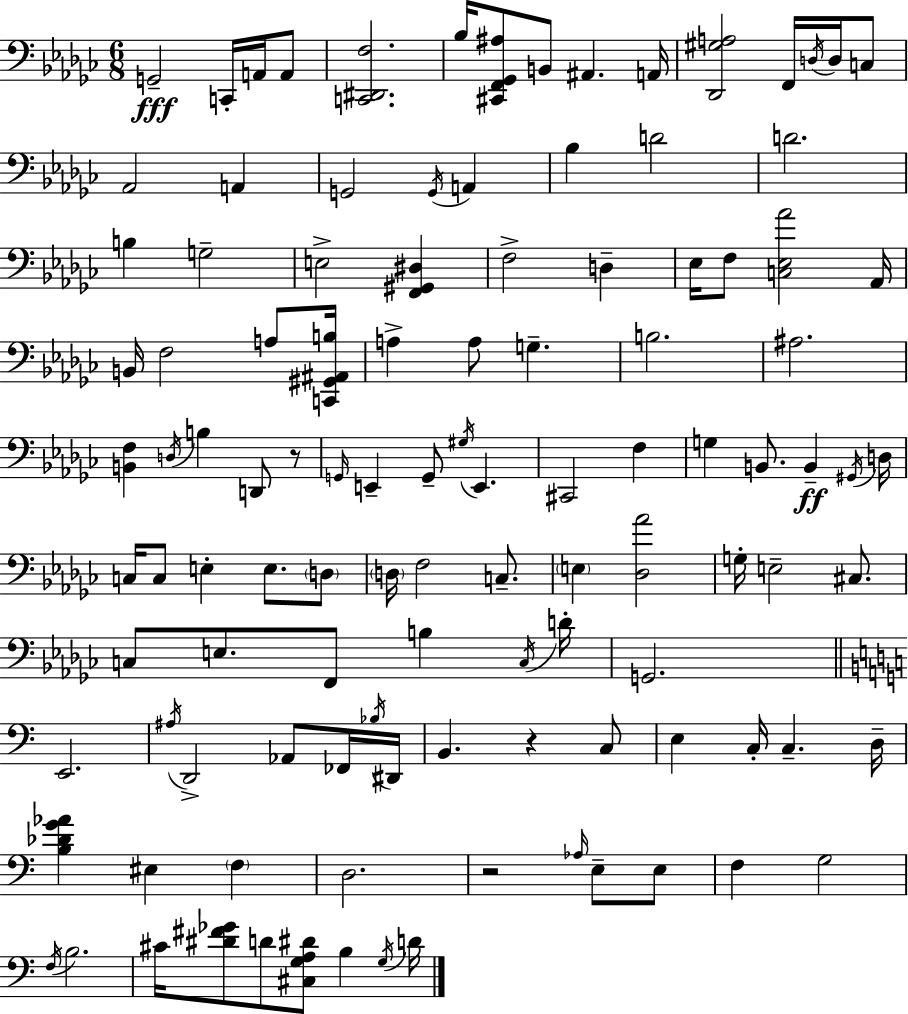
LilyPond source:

{
  \clef bass
  \numericTimeSignature
  \time 6/8
  \key ees \minor
  g,2--\fff c,16-. a,16 a,8 | <c, dis, f>2. | bes16 <cis, f, ges, ais>8 b,8 ais,4. a,16 | <des, gis a>2 f,16 \acciaccatura { d16 } d16 c8 | \break aes,2 a,4 | g,2 \acciaccatura { g,16 } a,4 | bes4 d'2 | d'2. | \break b4 g2-- | e2-> <f, gis, dis>4 | f2-> d4-- | ees16 f8 <c ees aes'>2 aes,16 | \break b,16 f2 a8 <c, gis, ais, b>16 | a4-> a8 g4.-- | b2. | ais2. | \break <b, f>4 \acciaccatura { d16 } b4 d,8 r8 | \grace { g,16 } e,4-- g,8-- \acciaccatura { gis16 } e,4. | cis,2 f4 | g4 b,8. b,4--\ff \acciaccatura { gis,16 } d16 | \break c16 c8 e4-. e8. \parenthesize d8 | \parenthesize d16 f2 c8.-- | \parenthesize e4 <des aes'>2 | g16-. e2-- cis8. | \break c8 e8. f,8 b4 \acciaccatura { c16 } d'16-. | g,2. | \bar "||" \break \key c \major e,2. | \acciaccatura { ais16 } d,2-> aes,8 fes,16 \acciaccatura { bes16 } dis,16 | b,4. r4 c8 | e4 c16-. c4.-- d16-- | \break <b des' g' aes'>4 eis4 \parenthesize f4 | d2. | r2 \grace { aes16 } e8-- e8 | f4 g2 | \break \acciaccatura { f16 } b2. | cis'16 <dis' fis' ges'>8 d'8 <cis g a dis'>8 b4 \acciaccatura { g16 } d'16 | \bar "|."
}